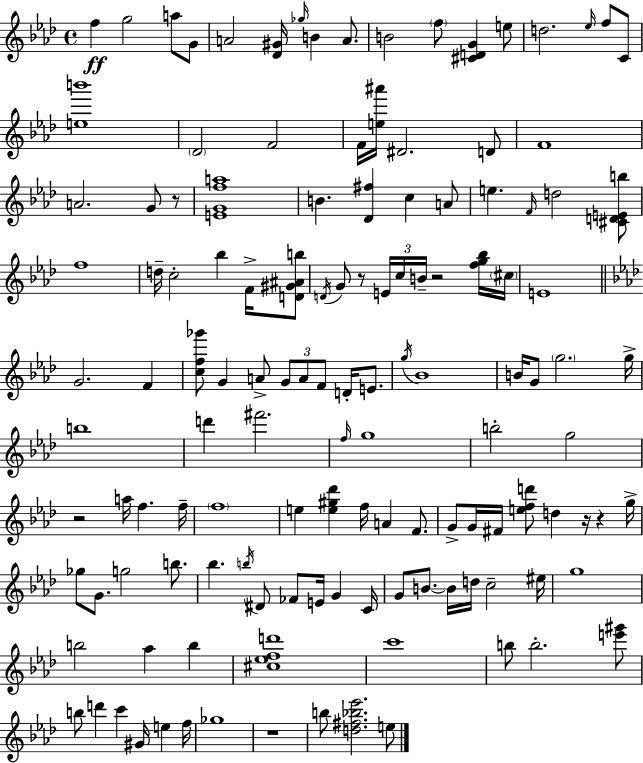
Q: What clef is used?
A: treble